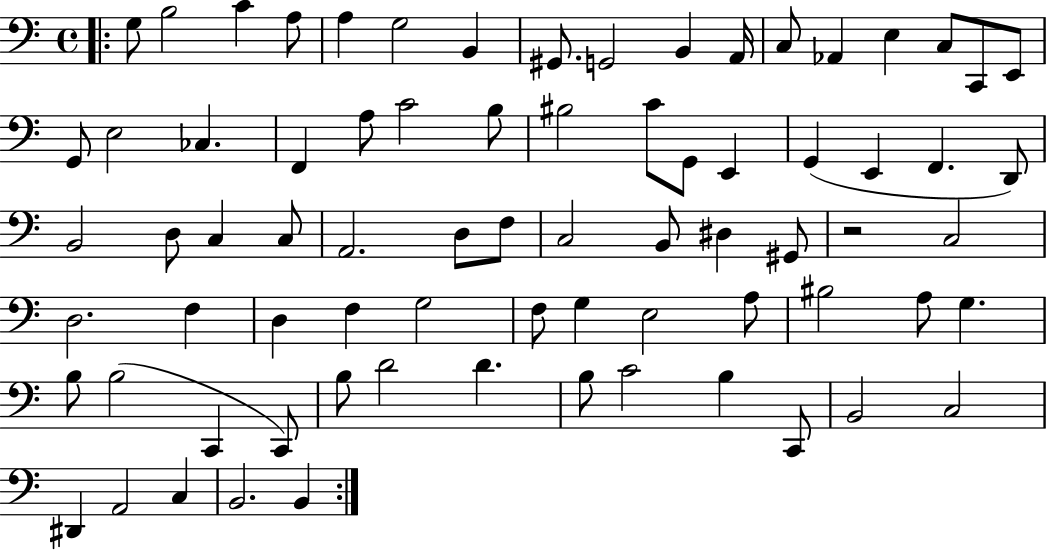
{
  \clef bass
  \time 4/4
  \defaultTimeSignature
  \key c \major
  \repeat volta 2 { \bar ".|:" g8 b2 c'4 a8 | a4 g2 b,4 | gis,8. g,2 b,4 a,16 | c8 aes,4 e4 c8 c,8 e,8 | \break g,8 e2 ces4. | f,4 a8 c'2 b8 | bis2 c'8 g,8 e,4 | g,4( e,4 f,4. d,8) | \break b,2 d8 c4 c8 | a,2. d8 f8 | c2 b,8 dis4 gis,8 | r2 c2 | \break d2. f4 | d4 f4 g2 | f8 g4 e2 a8 | bis2 a8 g4. | \break b8 b2( c,4 c,8) | b8 d'2 d'4. | b8 c'2 b4 c,8 | b,2 c2 | \break dis,4 a,2 c4 | b,2. b,4 | }
}